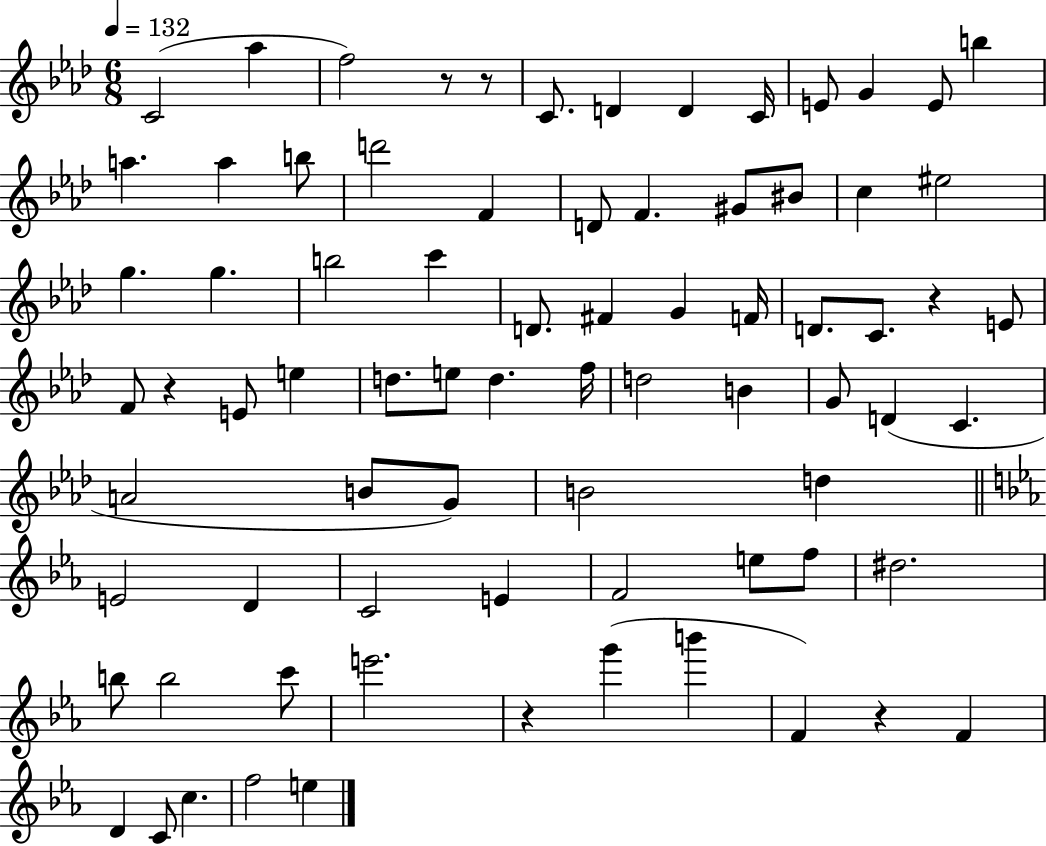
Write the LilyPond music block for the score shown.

{
  \clef treble
  \numericTimeSignature
  \time 6/8
  \key aes \major
  \tempo 4 = 132
  c'2( aes''4 | f''2) r8 r8 | c'8. d'4 d'4 c'16 | e'8 g'4 e'8 b''4 | \break a''4. a''4 b''8 | d'''2 f'4 | d'8 f'4. gis'8 bis'8 | c''4 eis''2 | \break g''4. g''4. | b''2 c'''4 | d'8. fis'4 g'4 f'16 | d'8. c'8. r4 e'8 | \break f'8 r4 e'8 e''4 | d''8. e''8 d''4. f''16 | d''2 b'4 | g'8 d'4( c'4. | \break a'2 b'8 g'8) | b'2 d''4 | \bar "||" \break \key c \minor e'2 d'4 | c'2 e'4 | f'2 e''8 f''8 | dis''2. | \break b''8 b''2 c'''8 | e'''2. | r4 g'''4( b'''4 | f'4) r4 f'4 | \break d'4 c'8 c''4. | f''2 e''4 | \bar "|."
}